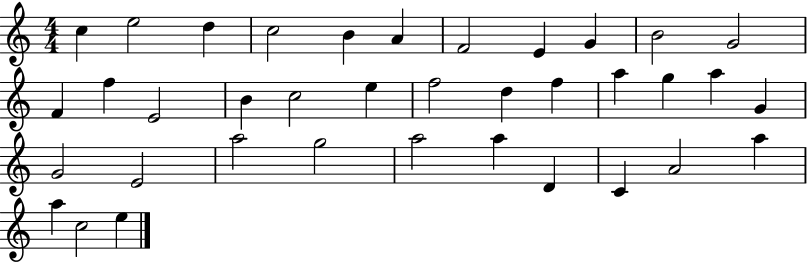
{
  \clef treble
  \numericTimeSignature
  \time 4/4
  \key c \major
  c''4 e''2 d''4 | c''2 b'4 a'4 | f'2 e'4 g'4 | b'2 g'2 | \break f'4 f''4 e'2 | b'4 c''2 e''4 | f''2 d''4 f''4 | a''4 g''4 a''4 g'4 | \break g'2 e'2 | a''2 g''2 | a''2 a''4 d'4 | c'4 a'2 a''4 | \break a''4 c''2 e''4 | \bar "|."
}